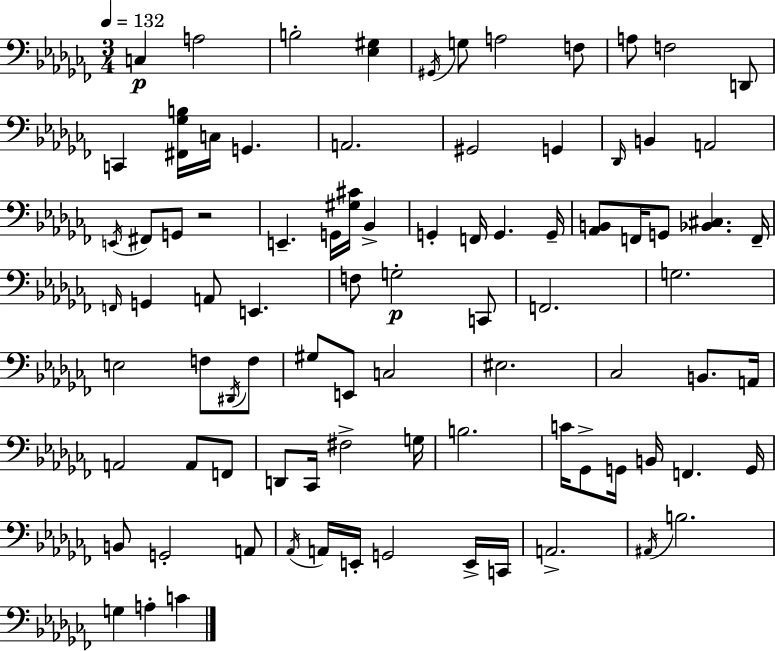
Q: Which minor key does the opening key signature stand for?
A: Ab minor